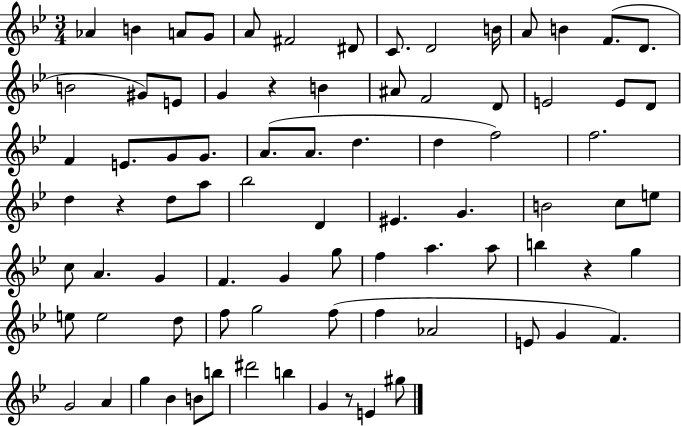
Ab4/q B4/q A4/e G4/e A4/e F#4/h D#4/e C4/e. D4/h B4/s A4/e B4/q F4/e. D4/e. B4/h G#4/e E4/e G4/q R/q B4/q A#4/e F4/h D4/e E4/h E4/e D4/e F4/q E4/e. G4/e G4/e. A4/e. A4/e. D5/q. D5/q F5/h F5/h. D5/q R/q D5/e A5/e Bb5/h D4/q E#4/q. G4/q. B4/h C5/e E5/e C5/e A4/q. G4/q F4/q. G4/q G5/e F5/q A5/q. A5/e B5/q R/q G5/q E5/e E5/h D5/e F5/e G5/h F5/e F5/q Ab4/h E4/e G4/q F4/q. G4/h A4/q G5/q Bb4/q B4/e B5/e D#6/h B5/q G4/q R/e E4/q G#5/e